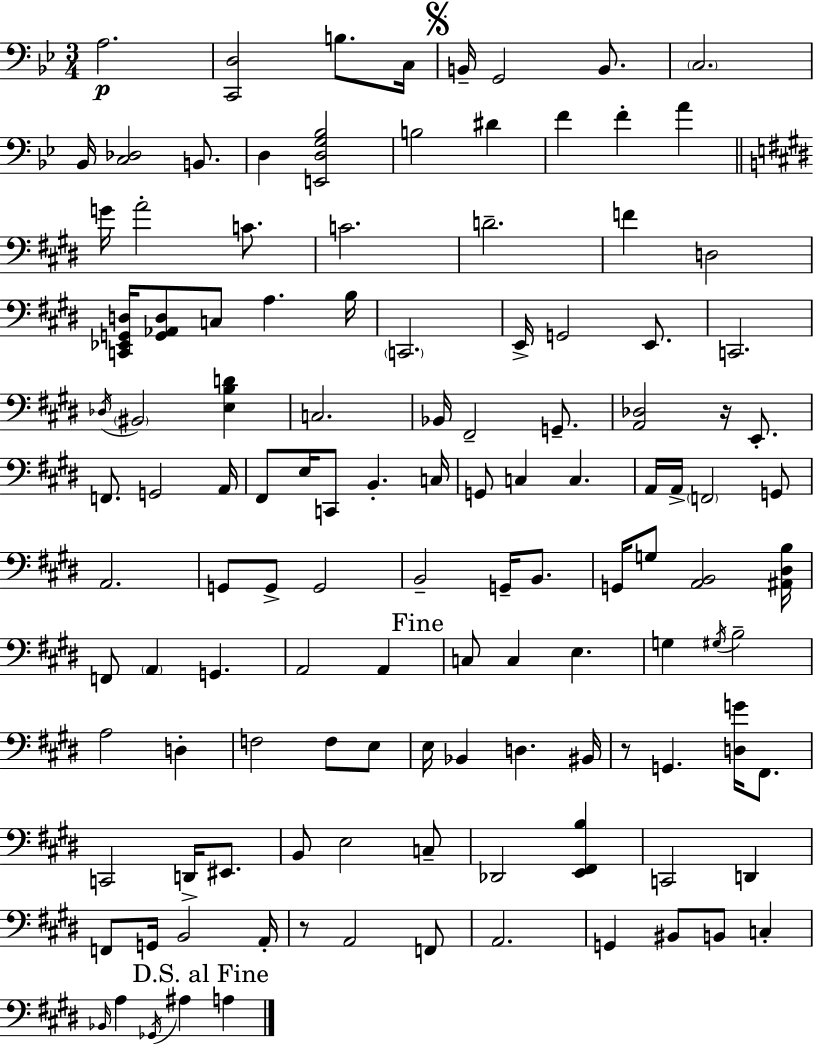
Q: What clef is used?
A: bass